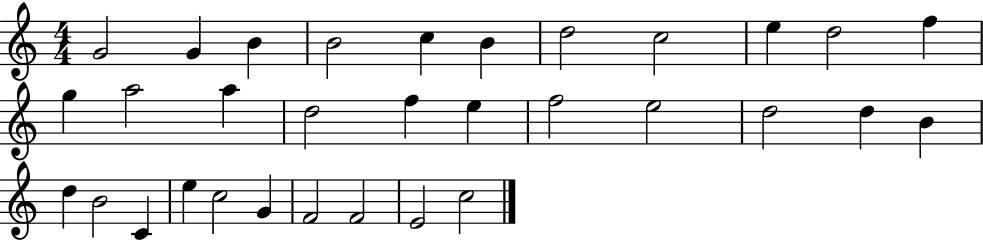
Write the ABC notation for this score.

X:1
T:
M:4/4
L:1/8
K:C
G4 G2 B2 | B4 c2 B2 | d4 c4 | e2 d4 f2 |
g2 a4 a2 | d4 f2 e2 | f4 e4 | d4 d2 B2 |
d2 B4 C2 | e2 c4 G2 | F4 F4 | E4 c4 |]